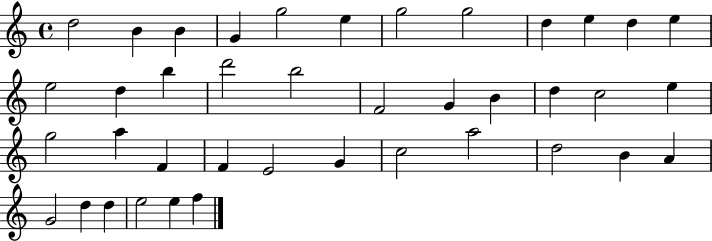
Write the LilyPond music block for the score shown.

{
  \clef treble
  \time 4/4
  \defaultTimeSignature
  \key c \major
  d''2 b'4 b'4 | g'4 g''2 e''4 | g''2 g''2 | d''4 e''4 d''4 e''4 | \break e''2 d''4 b''4 | d'''2 b''2 | f'2 g'4 b'4 | d''4 c''2 e''4 | \break g''2 a''4 f'4 | f'4 e'2 g'4 | c''2 a''2 | d''2 b'4 a'4 | \break g'2 d''4 d''4 | e''2 e''4 f''4 | \bar "|."
}